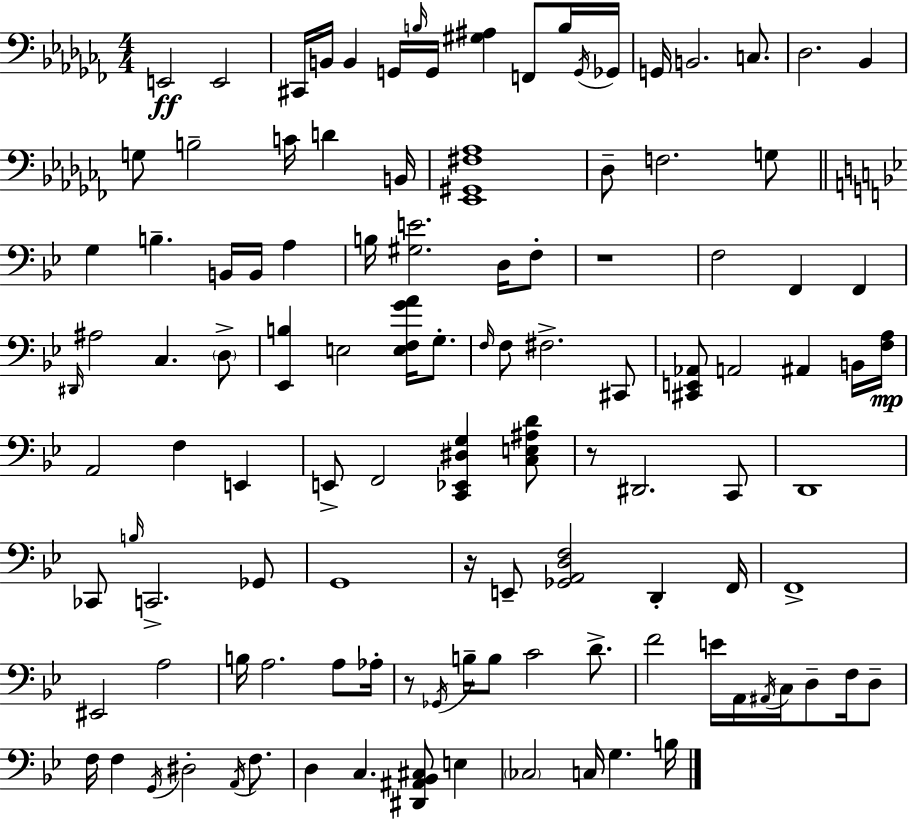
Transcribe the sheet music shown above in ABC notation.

X:1
T:
M:4/4
L:1/8
K:Abm clef=bass
!ff!=E,,4 =E,,4 | ^C,,/2 =B,,/2 =B,,2 =G,,/2 {=B,/2} =G,,/2 [^G,^A,]2 =F,, =B,/2 {/=G,,/2} _G,,/2 | =G,,/2 =B,,6 =C,3/2 | D,6 B,,2 |
=G, !tenuto!=B,4 =C/2 =D2 =B,,/2 | [E,,^G,,^F,A,]8 | !tenuto!D, =F,6 =G, ||
K:Bb clef=bass
G,2 !tenuto!=B,3 =B,,/2 =B,,/2 A,2 | =B,/2 [^G,=E]6 D,/2 .F, | z8 | F,4 F,,2 F,,2 |
{^D,,/2} ^A,4 C,3 !accent!=D, | [E,,=B,]2 =E,4 [=E,F,GA]/2 .G,3/2 | {F,/2} F, !accent!^F,6 ^C,, | [^C,,=E,,_A,,] =A,,4 ^A,,2 =B,,/2 !mp![F,=A,]/2 |
A,,4 F,2 =E,,2 | !accent!=E,, F,,4 [C,,_E,,^D,G,]2 [C,=E,^A,=D] | z ^D,,6 C,, | D,,8 |
_C,, {=B,/2} !accent!=C,,6 _G,, | G,,8 | z/2 !tenuto!=E,, [_G,,A,,D,F,]4 .D,,2 F,,/2 | !accent!F,,8 |
^E,,4 A,4 | =B,/2 A,6 A, ._A,/2 | z {/_G,,/2} !tenuto!=B,/2 =B, C4 !accent!D3/2 | F4 =E/2 A,,/2 {/^A,,/2} C,/2 !tenuto!D, F,/2 !tenuto!D, |
F,/2 F,2 {/G,,/2} .^D,4 {/A,,/2} F,3/2 | D,2 C,3 [^D,,^A,,B,,^C,] =E,2 | _C,4 =C,/2 G,3 =B,/2 |]